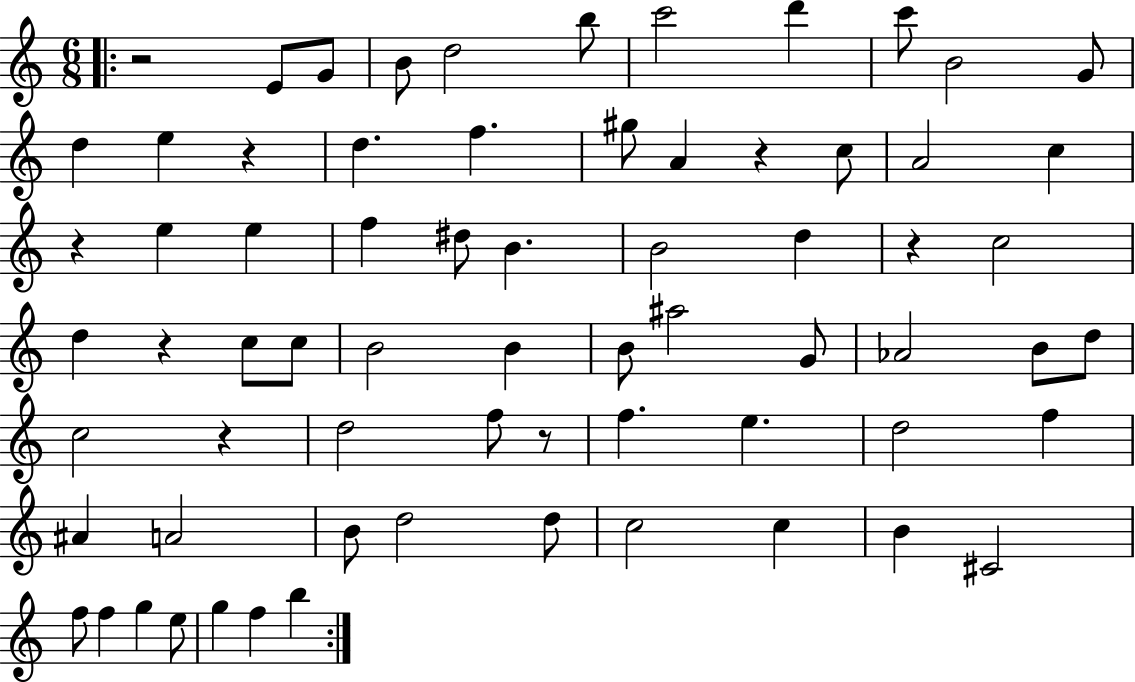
X:1
T:
M:6/8
L:1/8
K:C
|: z4 E G | B d4 b | c'4 d'2 | c' B4 G |
d2 e2 z2 | d3 f3 | ^g A2 z2 c | A4 c2 |
z2 e2 e2 | f2 ^d B3 | B4 d2 | z2 c4 |
d2 z2 c c | B4 B2 | B ^a4 G | _A4 B d |
c4 z2 | d4 f z | f3 e3 | d4 f2 |
^A2 =A4 | B d4 d | c4 c2 | B2 ^C4 |
f f2 g2 e | g2 f2 b2 :|